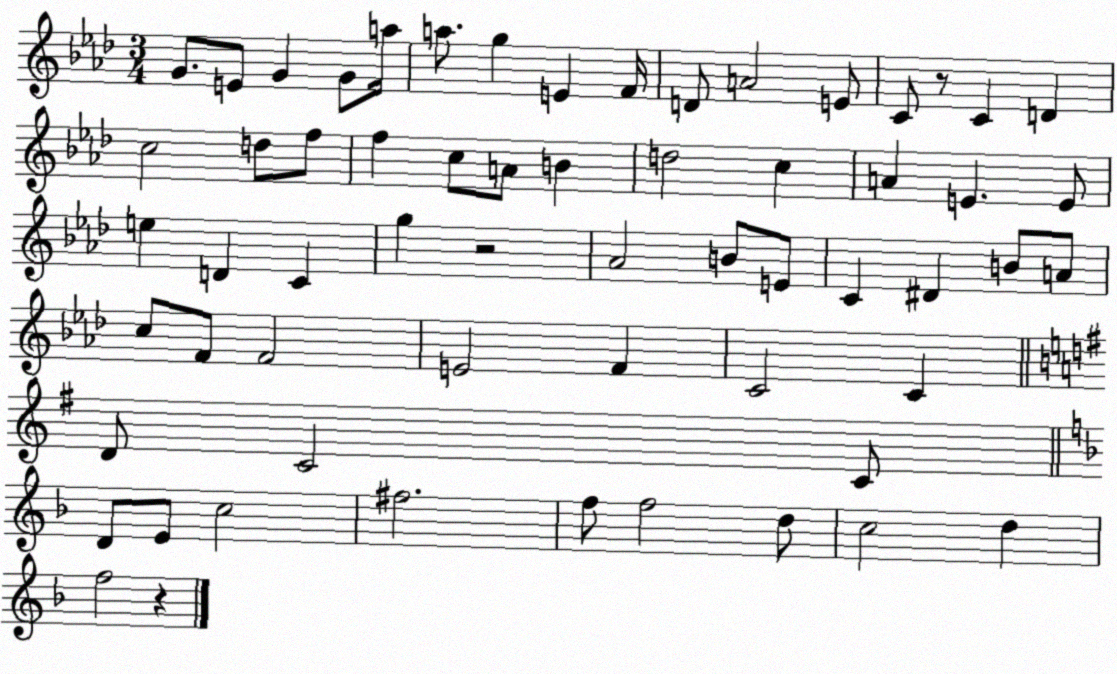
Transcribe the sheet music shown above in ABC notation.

X:1
T:
M:3/4
L:1/8
K:Ab
G3/2 =E G2 G =a/2 | =a3/2 g2 =E2 F/2 | =D =A4 =E | C z C2 =D2 |
c4 =d f | f2 c =A =B2 | =d4 c2 | =A2 =E3 =E |
=e2 =D2 C2 | g2 z4 | A4 =B =E | C2 ^D2 =B =A |
c F F4 | =E4 F2 | C4 C2 ||
K:Em
D C4 C ||
K:F
D E c4 | ^f6 | f f4 d | c4 d2 |
f4 z2 |]